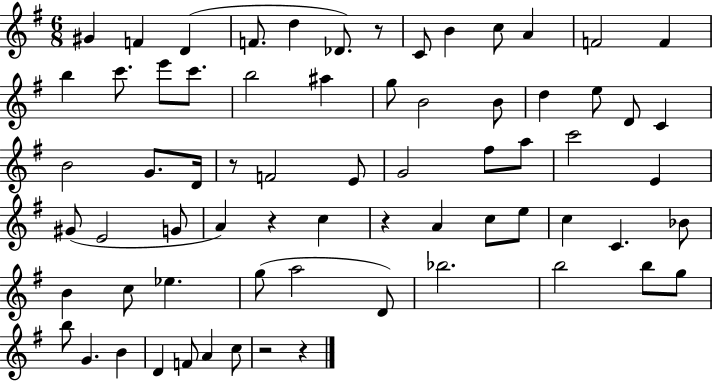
G#4/q F4/q D4/q F4/e. D5/q Db4/e. R/e C4/e B4/q C5/e A4/q F4/h F4/q B5/q C6/e. E6/e C6/e. B5/h A#5/q G5/e B4/h B4/e D5/q E5/e D4/e C4/q B4/h G4/e. D4/s R/e F4/h E4/e G4/h F#5/e A5/e C6/h E4/q G#4/e E4/h G4/e A4/q R/q C5/q R/q A4/q C5/e E5/e C5/q C4/q. Bb4/e B4/q C5/e Eb5/q. G5/e A5/h D4/e Bb5/h. B5/h B5/e G5/e B5/e G4/q. B4/q D4/q F4/e A4/q C5/e R/h R/q